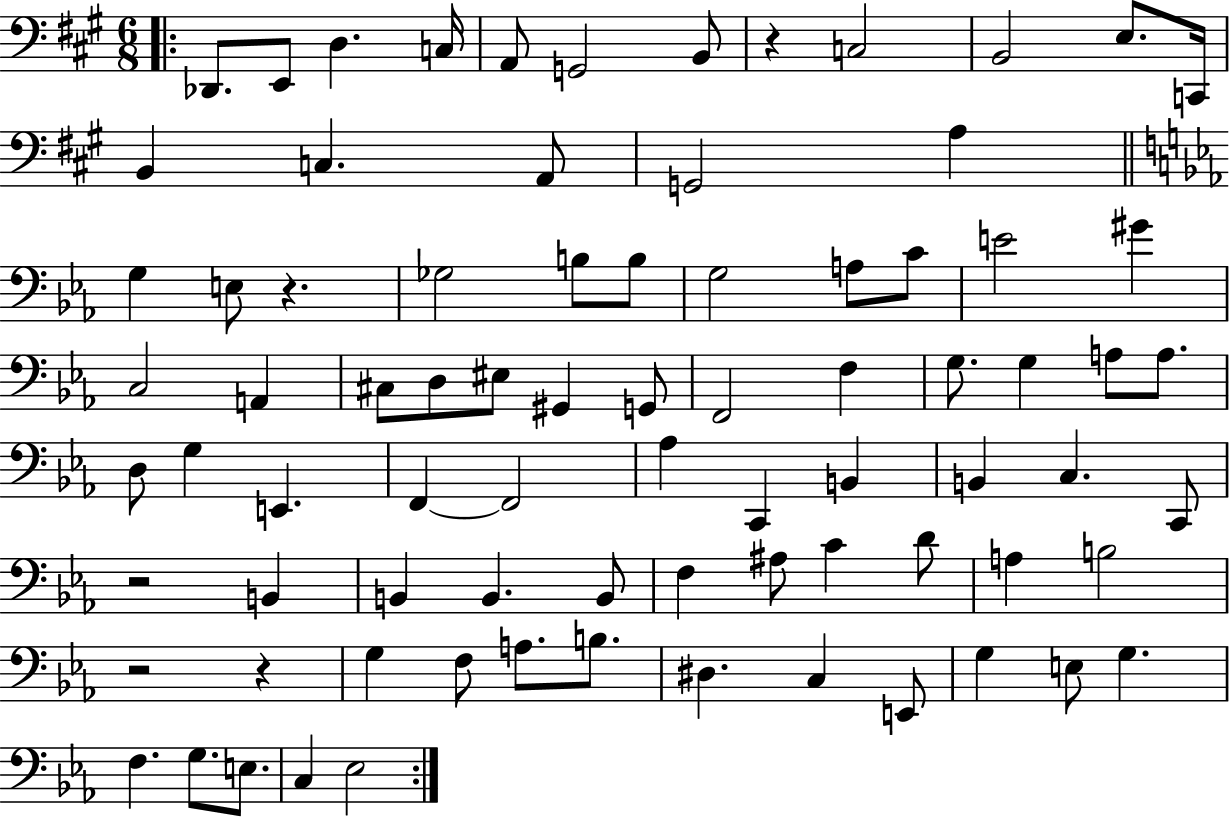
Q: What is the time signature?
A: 6/8